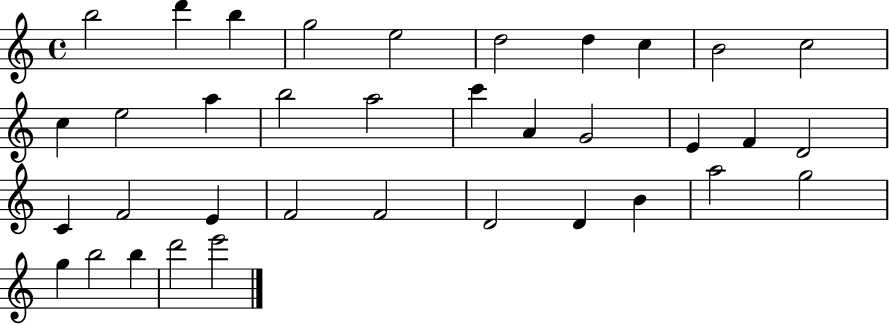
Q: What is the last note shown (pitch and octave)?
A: E6